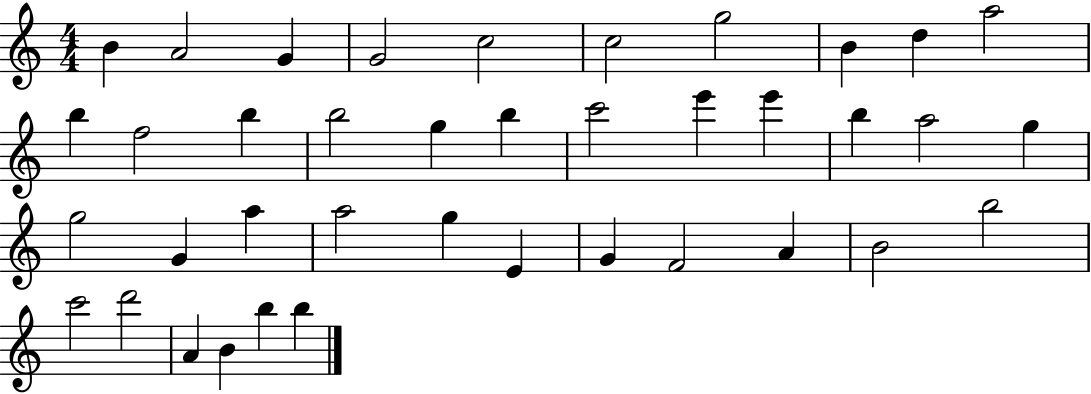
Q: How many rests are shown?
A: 0